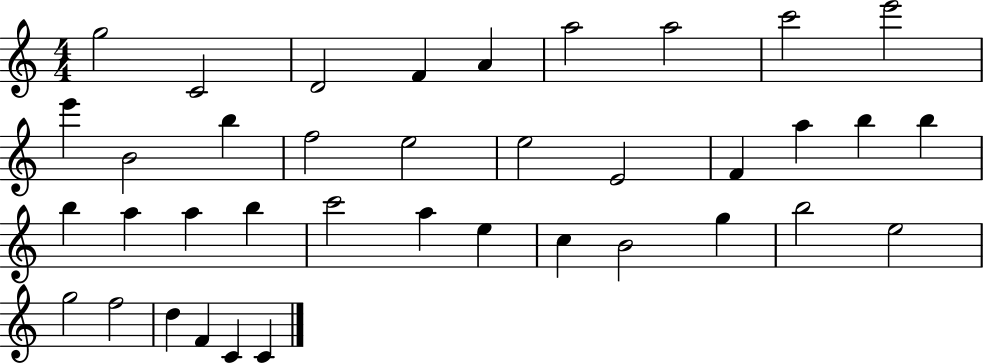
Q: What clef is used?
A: treble